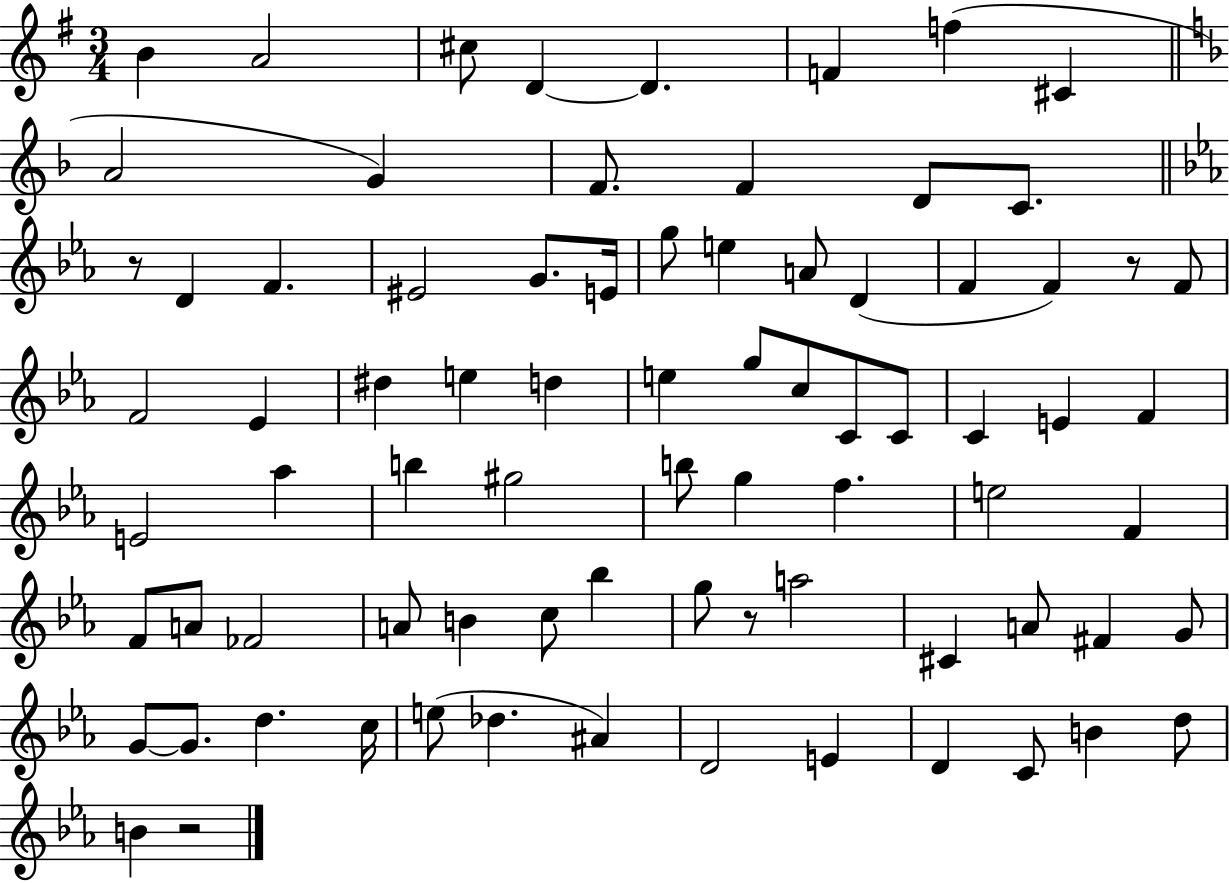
X:1
T:
M:3/4
L:1/8
K:G
B2 A4 | ^c D2- D3 | =F2 (=f2 ^C2 ||
K:Dm
A4 G2) | F3/2 F2 D C3/2 ||
K:Cm
z D2 F3 | ^E4 G3/2 =E/2 | g =e2 =A (D2 | F2 F2) z F |
F4 E2 | ^d2 =e2 =d2 | =e2 g c C C | C2 =E2 F2 |
=E4 a2 | =b2 ^g4 | =b g2 f3 | =e4 F2 |
F =A _F4 | =A =B2 c _b2 | g z =a4 | ^C2 =A ^F2 G |
G- G3/2 d3 c/2 | (=e _d3 ^A2) | D4 =E2 | D2 C =B2 d |
=B2 z4 |]